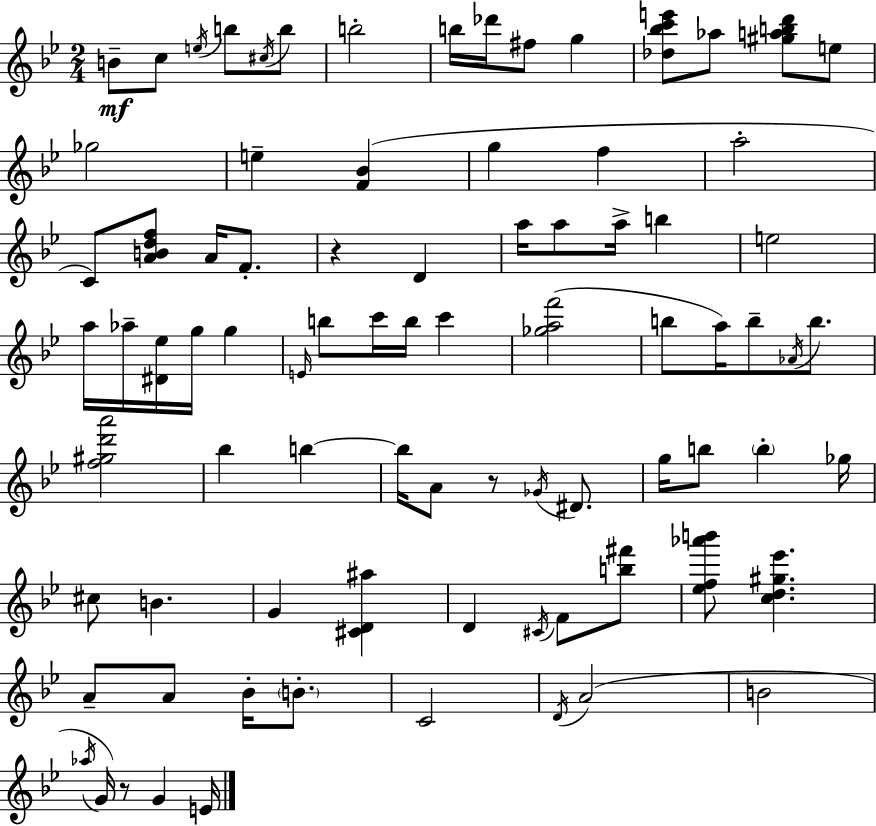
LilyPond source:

{
  \clef treble
  \numericTimeSignature
  \time 2/4
  \key g \minor
  b'8--\mf c''8 \acciaccatura { e''16 } b''8 \acciaccatura { cis''16 } b''8 | b''2-. | b''16 des'''16 fis''8 g''4 | <des'' bes'' c''' e'''>8 aes''8 <gis'' a'' b'' d'''>8 e''8 | \break ges''2 | e''4-- <f' bes'>4( | g''4 f''4 | a''2-. | \break c'8) <a' b' d'' f''>8 a'16 f'8.-. | r4 d'4 | a''16 a''8 a''16-> b''4 | e''2 | \break a''16 aes''16-- <dis' ees''>16 g''16 g''4 | \grace { e'16 } b''8 c'''16 b''16 c'''4 | <ges'' a'' f'''>2( | b''8 a''16) b''8-- \acciaccatura { aes'16 } b''8. | \break <f'' gis'' d''' a'''>2 | bes''4 b''4~ | b''16 a'8 r8 \acciaccatura { ges'16 } dis'8. | g''16 b''8 \parenthesize b''4-. ges''16 | \break cis''8 b'4. | g'4 <cis' d' ais''>4 | d'4 \acciaccatura { cis'16 } f'8 <b'' fis'''>8 | <ees'' f'' aes''' b'''>8 <c'' d'' gis'' ees'''>4. | \break a'8-- a'8 bes'16-. \parenthesize b'8.-. | c'2 | \acciaccatura { d'16 } a'2( | b'2 | \break \acciaccatura { aes''16 }) g'16 r8 g'4 e'16 | \bar "|."
}